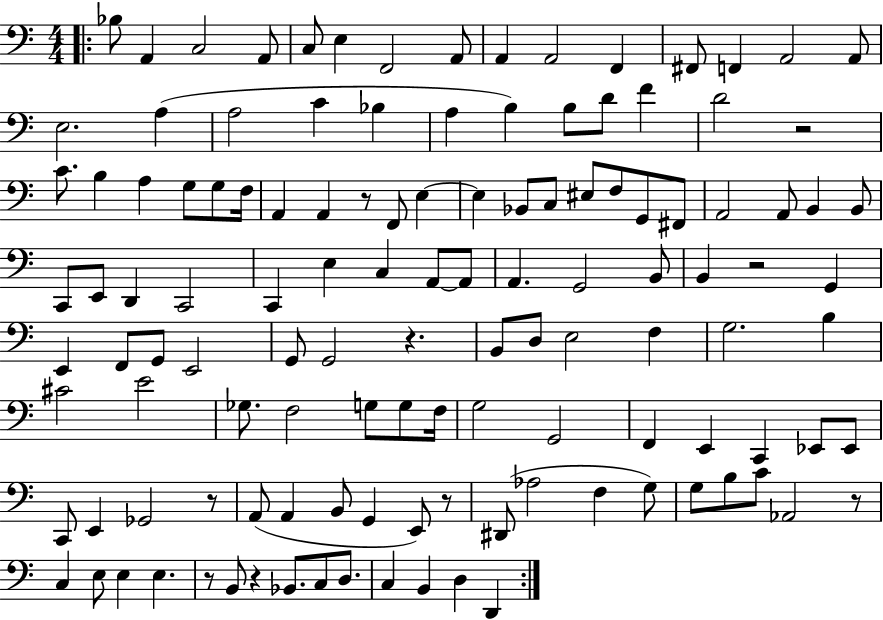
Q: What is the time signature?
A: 4/4